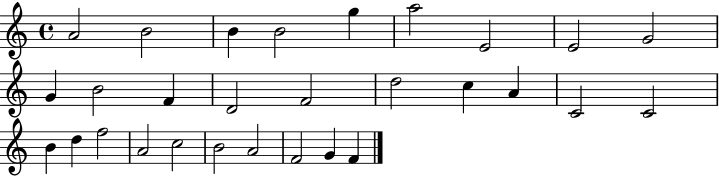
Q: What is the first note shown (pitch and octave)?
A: A4